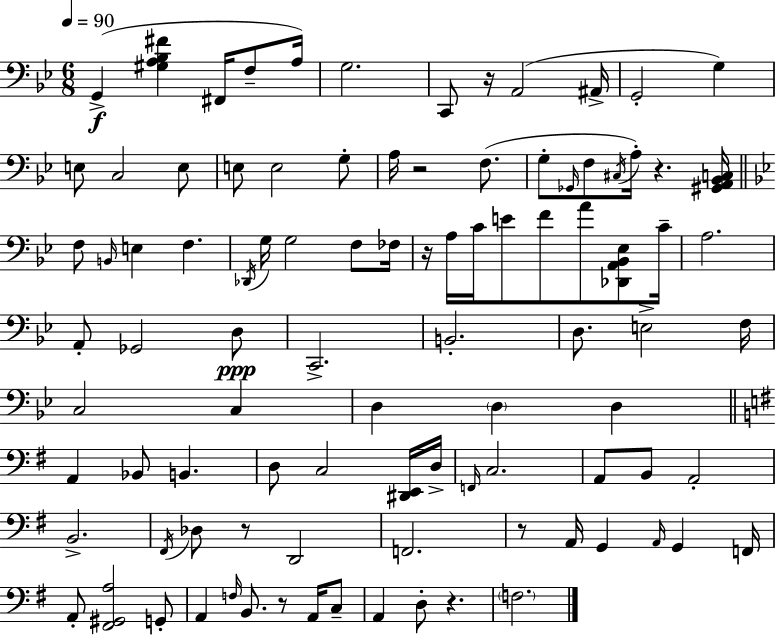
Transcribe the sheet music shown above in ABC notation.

X:1
T:
M:6/8
L:1/8
Q:1/4=90
K:Gm clef=bass
(!f!!accent!G,,2 [^G,A,B,^F]2 ^F,,/2 !tenuto!=F, A,/2) | G,6 | C,, z/2 (A,,4 !accent!^A,,/2 | .G,,4 G,2) |
=E, C,4 =E, | =E, =E,4 .G, | A,/2 z4 (F,3/2 | .G, {_G,,/2} F, {/^C,/2} .A,/2) z3 [^G,,A,,B,,=C,]/2 ||
K:Gm clef=bass
F, {=B,,/2} =E,2 F,3 | {/_D,,/2} G,/2 G,4 F, _F,/2 | z/2 A,/2 C/2 =E F A [_D,,A,,B,,_E,] !tenuto!C/2 | A,6 |
.A,, _G,,4 !ppp!D, | !accent!C,,6 | .=B,,6 | D,3/2 !accent!=E,4 F,/2 |
C,4 C,2 | D,2 D,2 D,2 ||
K:G clef=bass
A,,2 _B,, =B,,3 | D, C,4 [^D,,E,,]/2 !accent!=D,/2 | {=F,,/2} C,6 | A,, B,, .A,,4 |
!accent!B,,6 | {/F,,/2} _D, z =D,,4 | =F,,6 | z A,,/2 G,,2 {A,,/2} G,,2 =F,,/2 |
.A,, [F,,^G,,A,]4 .=G,, | A,,2 {=F,/2} B,,3/2 z A,,/2 !tenuto!C, | A,,2 .D, z3 | =F,6 |]